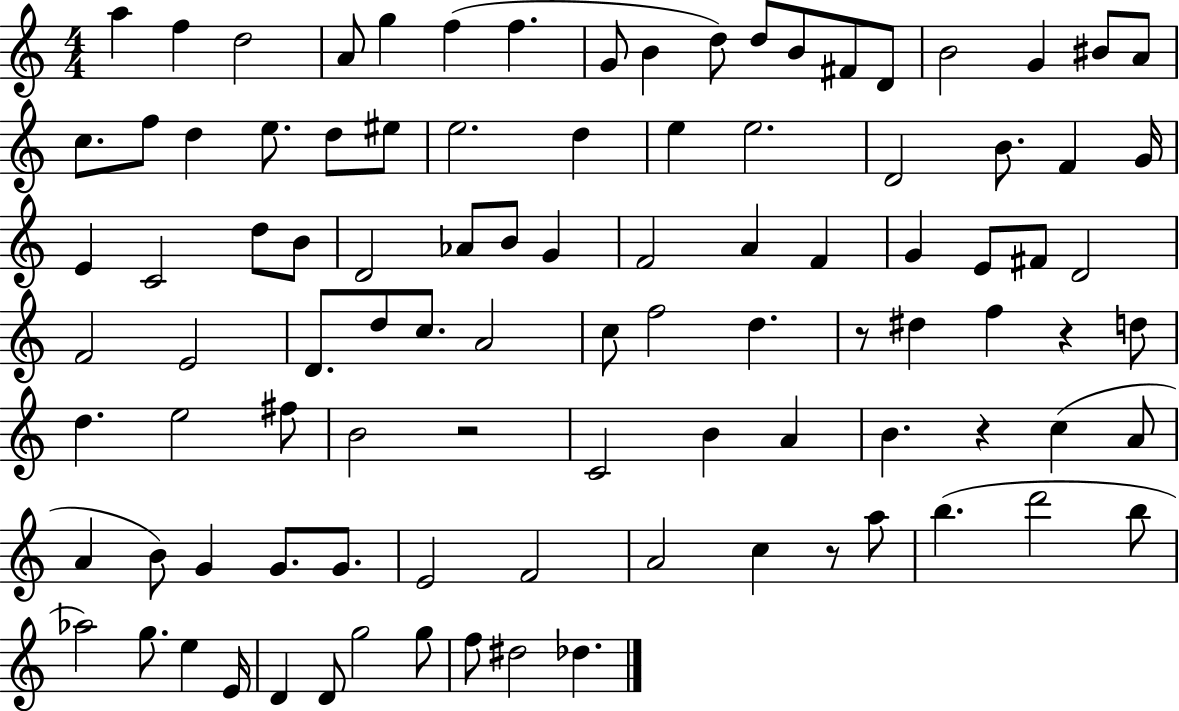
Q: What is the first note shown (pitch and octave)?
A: A5